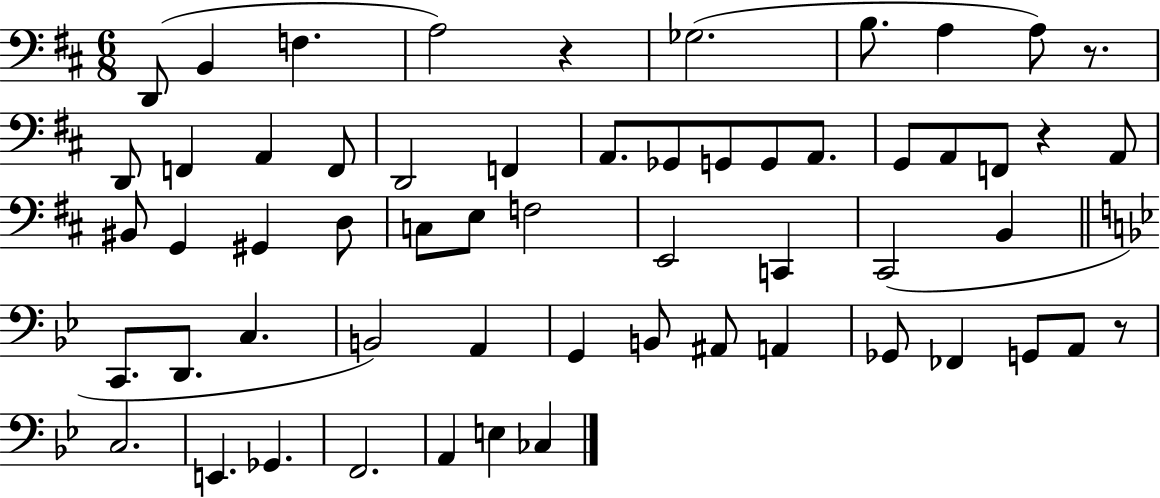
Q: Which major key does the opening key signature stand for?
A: D major